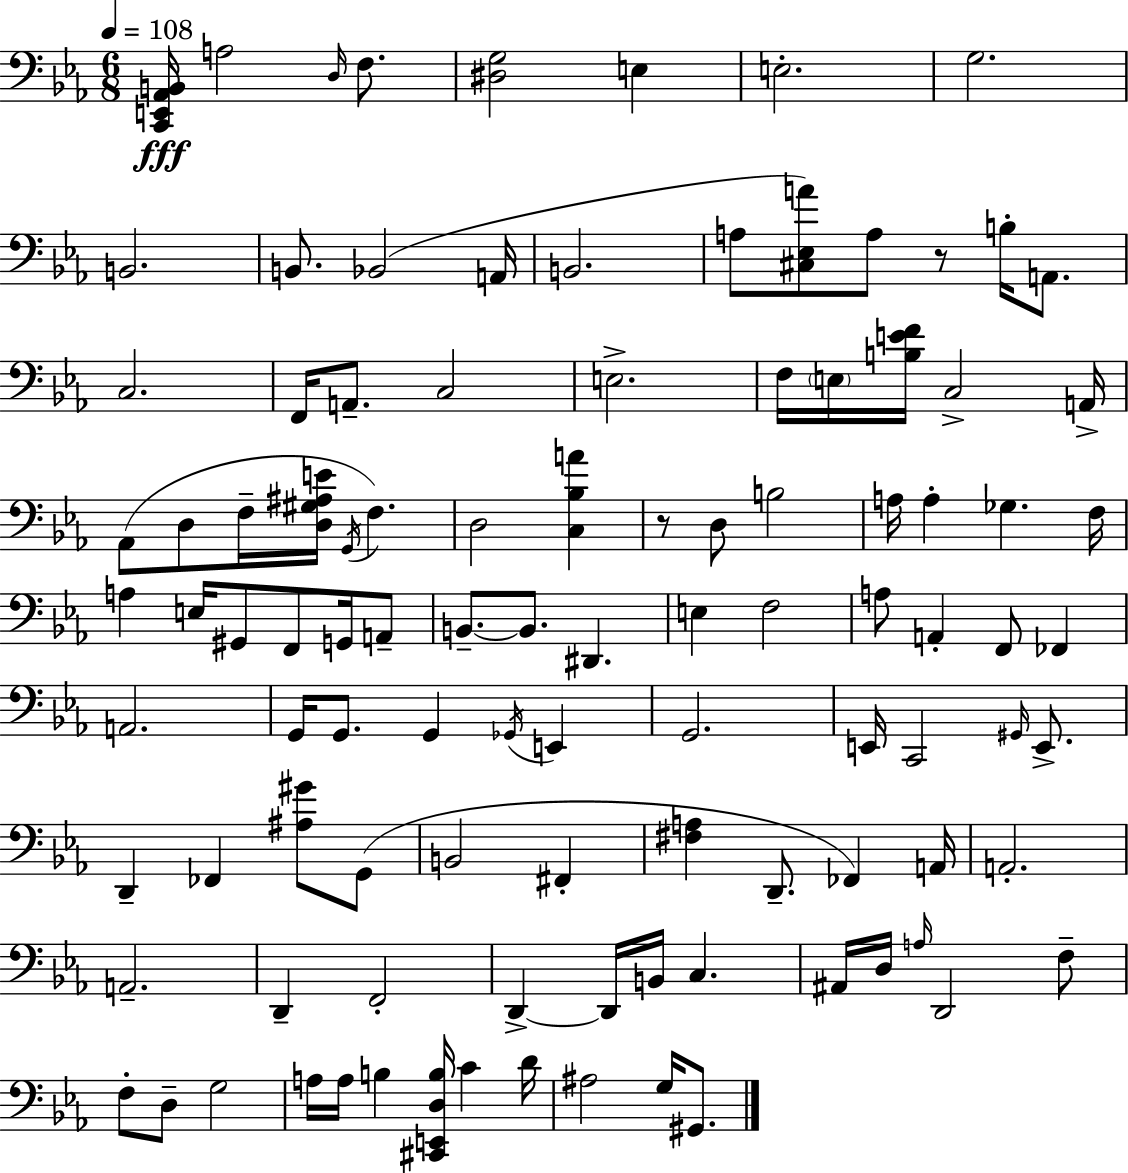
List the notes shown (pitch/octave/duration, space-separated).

[C2,E2,Ab2,B2]/s A3/h {D3/s} F3/e. [D#3,G3]/h E3/q E3/h. G3/h. B2/h. B2/e. Bb2/h A2/s B2/h. A3/e [C#3,Eb3,A4]/e A3/e R/e B3/s A2/e. C3/h. F2/s A2/e. C3/h E3/h. F3/s E3/s [B3,E4,F4]/s C3/h A2/s Ab2/e D3/e F3/s [D3,G#3,A#3,E4]/s {G2/s} F3/q. D3/h [C3,Bb3,A4]/q R/e D3/e B3/h A3/s A3/q Gb3/q. F3/s A3/q E3/s G#2/e F2/e G2/s A2/e B2/e. B2/e. D#2/q. E3/q F3/h A3/e A2/q F2/e Fb2/q A2/h. G2/s G2/e. G2/q {Gb2/s} E2/q G2/h. E2/s C2/h {G#2/s} E2/e. D2/q Fb2/q [A#3,G#4]/e G2/e B2/h F#2/q [F#3,A3]/q D2/e. Fb2/q A2/s A2/h. A2/h. D2/q F2/h D2/q D2/s B2/s C3/q. A#2/s D3/s {A3/s} D2/h F3/e F3/e D3/e G3/h A3/s A3/s B3/q [C#2,E2,D3,B3]/s C4/q D4/s A#3/h G3/s G#2/e.